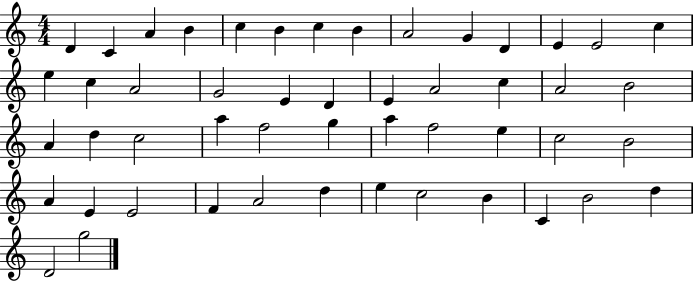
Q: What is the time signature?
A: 4/4